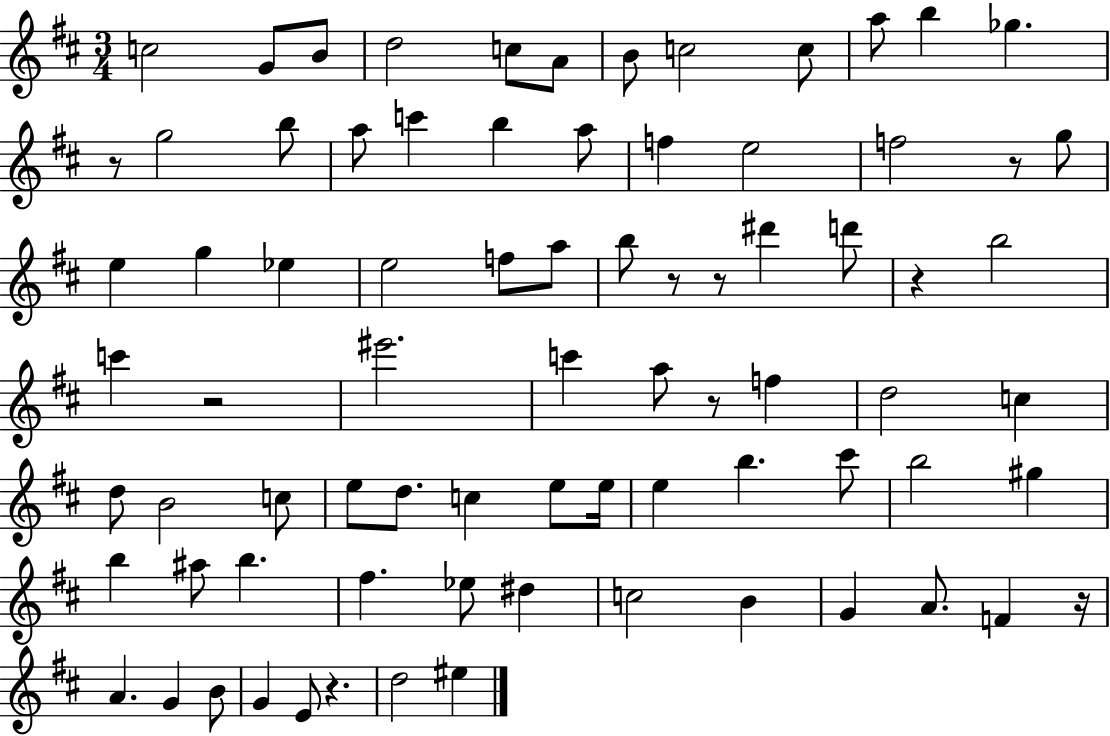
{
  \clef treble
  \numericTimeSignature
  \time 3/4
  \key d \major
  c''2 g'8 b'8 | d''2 c''8 a'8 | b'8 c''2 c''8 | a''8 b''4 ges''4. | \break r8 g''2 b''8 | a''8 c'''4 b''4 a''8 | f''4 e''2 | f''2 r8 g''8 | \break e''4 g''4 ees''4 | e''2 f''8 a''8 | b''8 r8 r8 dis'''4 d'''8 | r4 b''2 | \break c'''4 r2 | eis'''2. | c'''4 a''8 r8 f''4 | d''2 c''4 | \break d''8 b'2 c''8 | e''8 d''8. c''4 e''8 e''16 | e''4 b''4. cis'''8 | b''2 gis''4 | \break b''4 ais''8 b''4. | fis''4. ees''8 dis''4 | c''2 b'4 | g'4 a'8. f'4 r16 | \break a'4. g'4 b'8 | g'4 e'8 r4. | d''2 eis''4 | \bar "|."
}